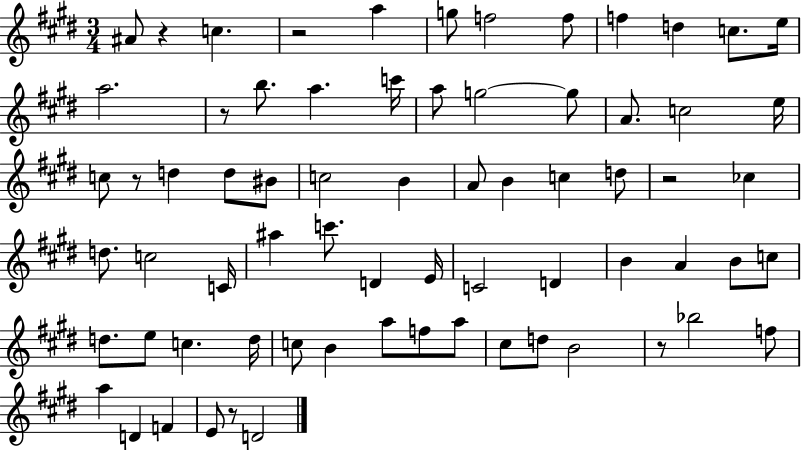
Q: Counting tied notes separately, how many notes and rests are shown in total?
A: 70